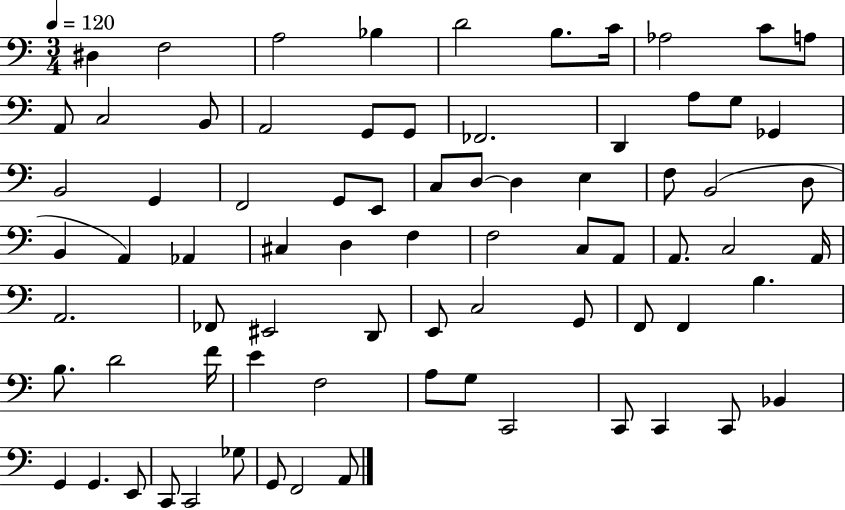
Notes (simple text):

D#3/q F3/h A3/h Bb3/q D4/h B3/e. C4/s Ab3/h C4/e A3/e A2/e C3/h B2/e A2/h G2/e G2/e Fb2/h. D2/q A3/e G3/e Gb2/q B2/h G2/q F2/h G2/e E2/e C3/e D3/e D3/q E3/q F3/e B2/h D3/e B2/q A2/q Ab2/q C#3/q D3/q F3/q F3/h C3/e A2/e A2/e. C3/h A2/s A2/h. Fb2/e E#2/h D2/e E2/e C3/h G2/e F2/e F2/q B3/q. B3/e. D4/h F4/s E4/q F3/h A3/e G3/e C2/h C2/e C2/q C2/e Bb2/q G2/q G2/q. E2/e C2/e C2/h Gb3/e G2/e F2/h A2/e